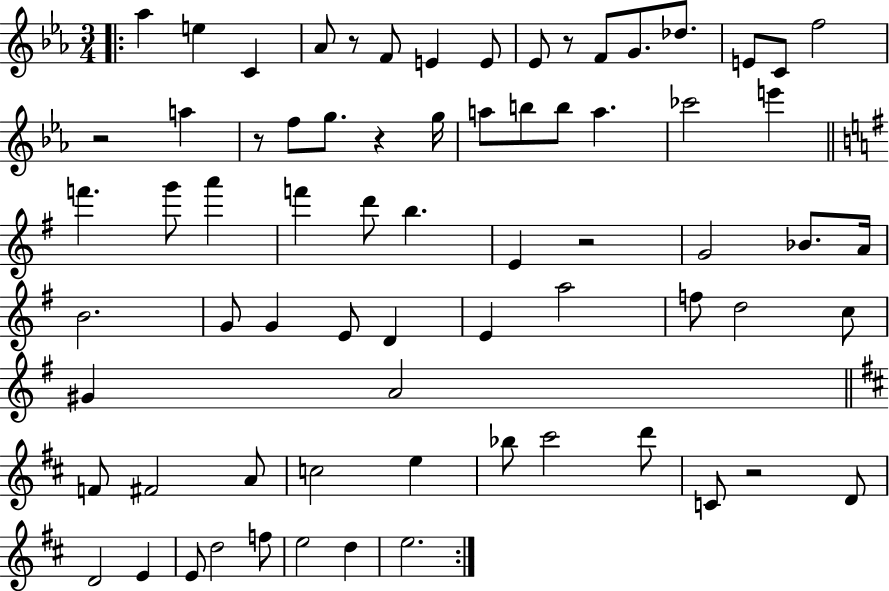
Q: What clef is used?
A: treble